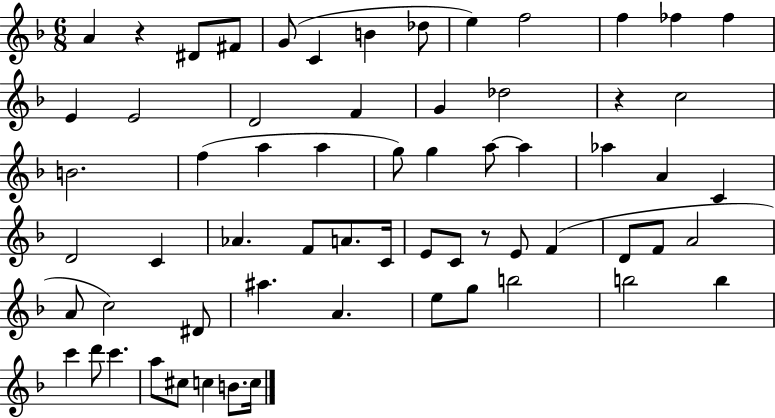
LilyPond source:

{
  \clef treble
  \numericTimeSignature
  \time 6/8
  \key f \major
  a'4 r4 dis'8 fis'8 | g'8( c'4 b'4 des''8 | e''4) f''2 | f''4 fes''4 fes''4 | \break e'4 e'2 | d'2 f'4 | g'4 des''2 | r4 c''2 | \break b'2. | f''4( a''4 a''4 | g''8) g''4 a''8~ a''4 | aes''4 a'4 c'4 | \break d'2 c'4 | aes'4. f'8 a'8. c'16 | e'8 c'8 r8 e'8 f'4( | d'8 f'8 a'2 | \break a'8 c''2) dis'8 | ais''4. a'4. | e''8 g''8 b''2 | b''2 b''4 | \break c'''4 d'''8 c'''4. | a''8 cis''8 c''4 b'8. c''16 | \bar "|."
}